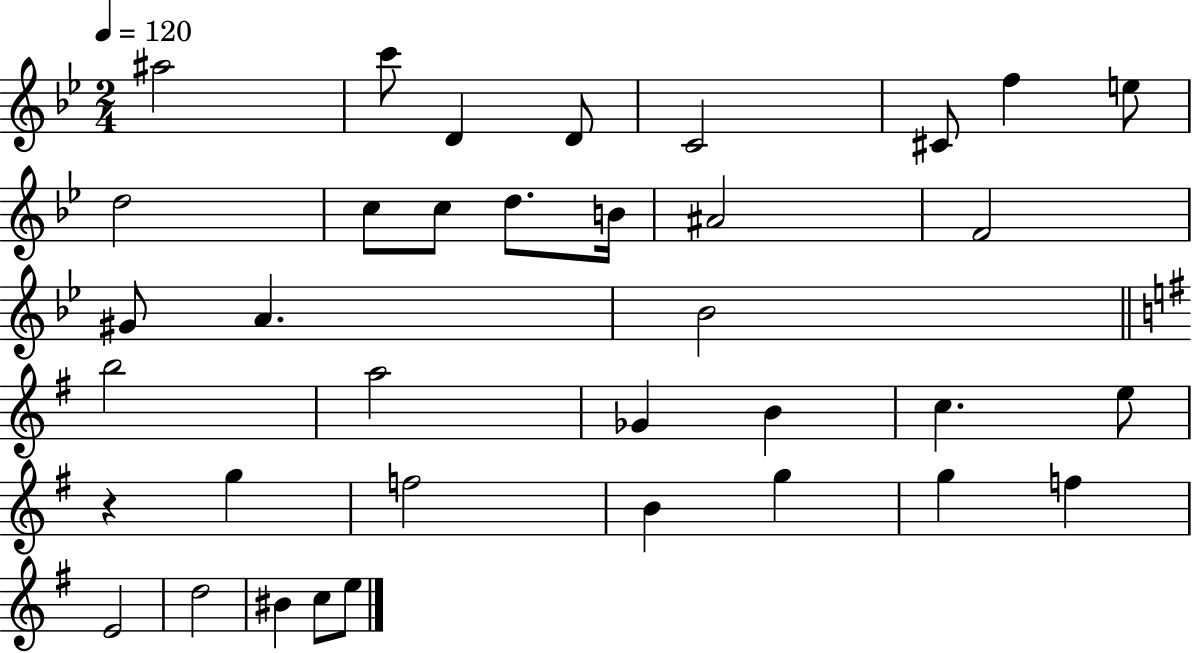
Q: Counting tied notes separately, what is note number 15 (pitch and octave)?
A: F4